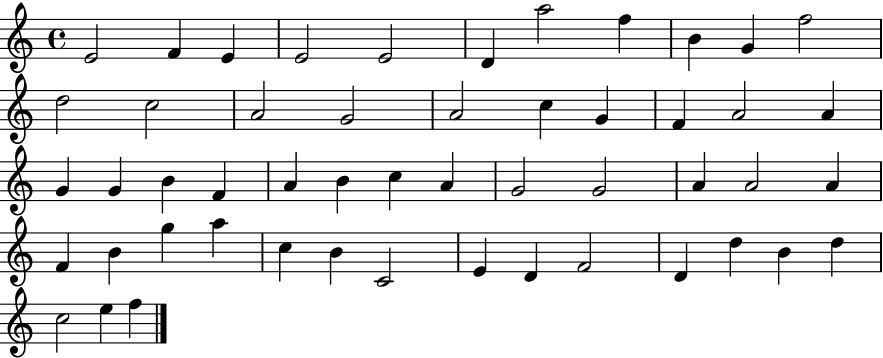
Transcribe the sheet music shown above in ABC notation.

X:1
T:
M:C
L:1/8
K:C
E4 F2 E2 | E4 E4 | D2 a4 f2 | B2 G2 f4 |
d4 c4 | A4 G4 | A4 c2 G2 | F2 A4 A2 |
G2 G2 B2 F2 | A2 B2 c2 A2 | G4 G4 | A2 A4 A2 |
F2 B2 g2 a2 | c2 B2 C4 | E2 D2 F4 | D2 d2 B2 d2 |
c4 e2 f2 |]